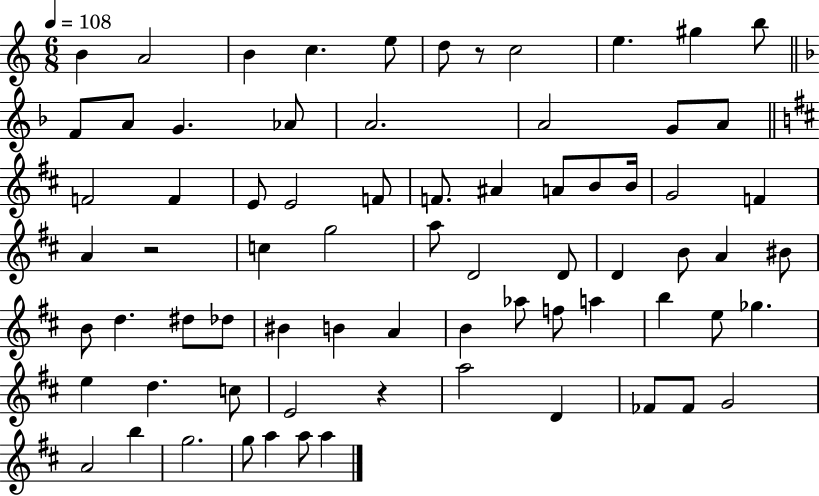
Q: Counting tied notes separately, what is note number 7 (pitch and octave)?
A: C5